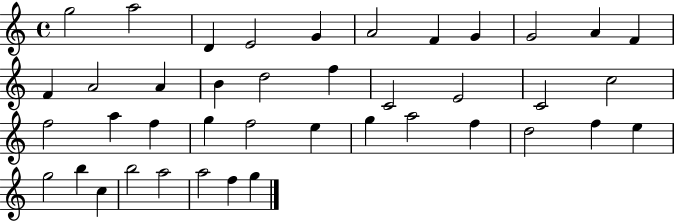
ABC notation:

X:1
T:
M:C
L:1/8
K:C
g4 a4 | D2 E4 G2 | A4 F2 G2 | G4 A2 F2 |
F2 A4 A2 | B2 d4 f2 | C4 E4 | C4 c4 |
f4 a2 f2 | g2 f4 e2 | g2 a4 f2 | d4 f2 e2 |
g4 b2 c2 | b4 a4 | a4 f2 g2 |]